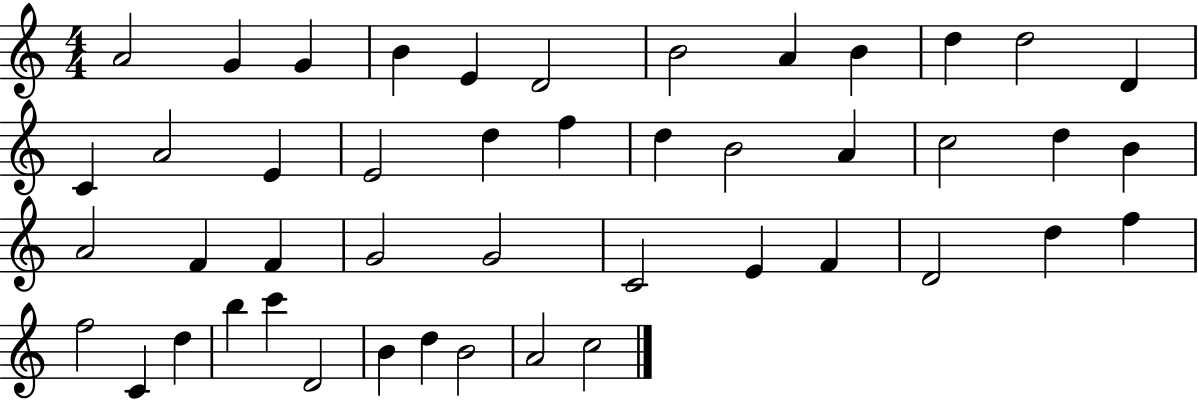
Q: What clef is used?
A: treble